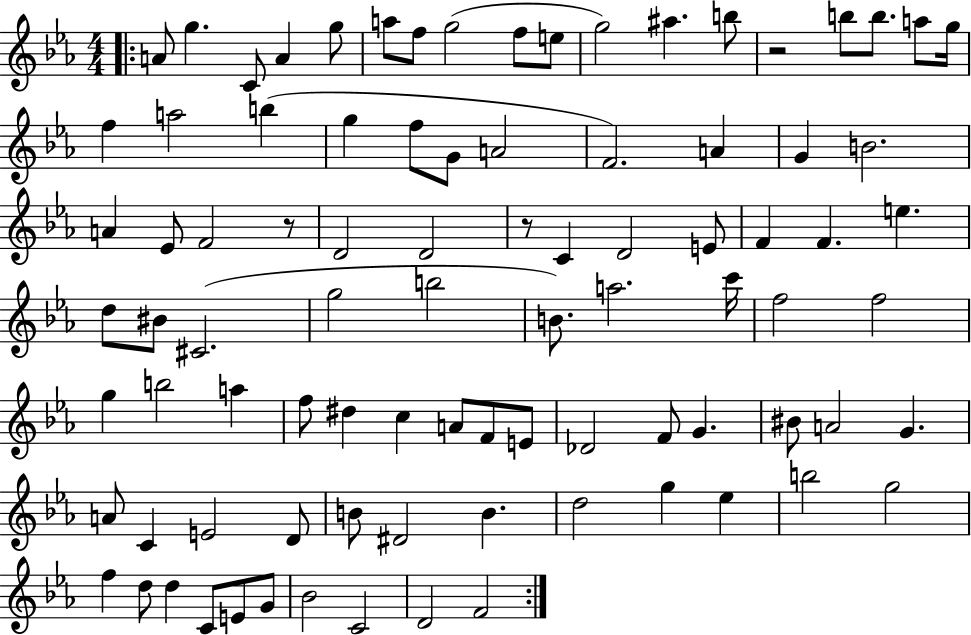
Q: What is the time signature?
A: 4/4